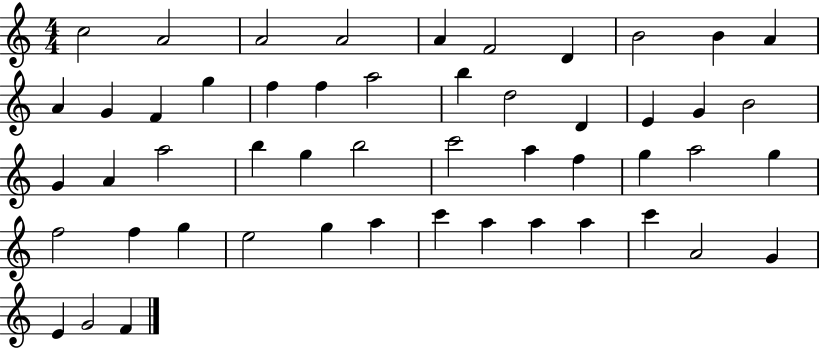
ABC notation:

X:1
T:
M:4/4
L:1/8
K:C
c4 A4 | A4 A4 | A2 F4 D2 | B4 B2 A2 |
A2 G2 F2 g2 | f2 f2 a4 | b2 d4 D2 | E2 G2 B4 |
G2 A2 a4 | b2 g2 b4 | c'4 a2 f2 | g2 a4 g2 |
f4 f2 g2 | e4 g2 a2 | c'2 a2 a2 a2 | c'2 A4 G2 |
E2 G4 F2 |]